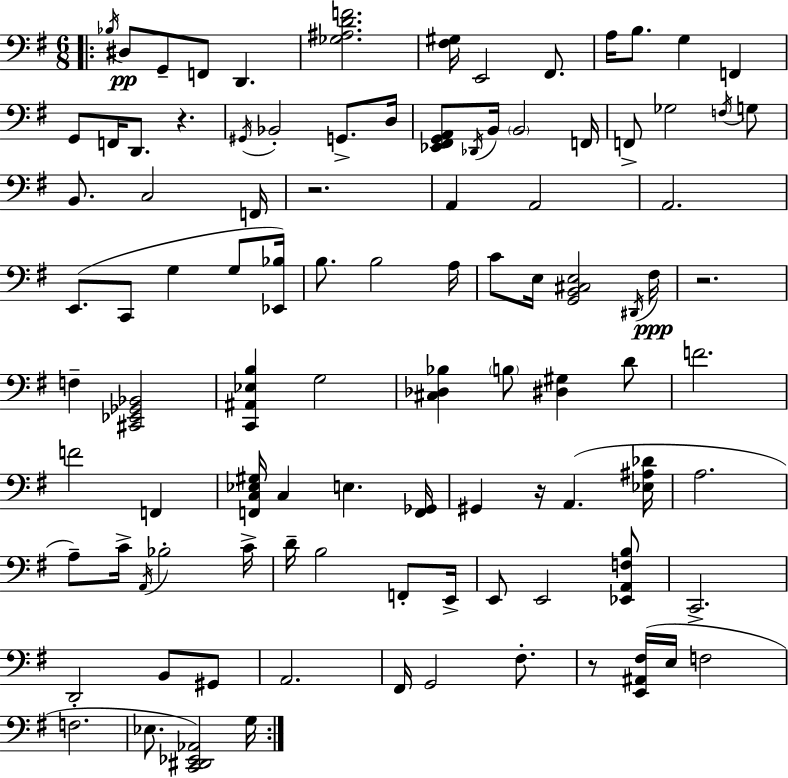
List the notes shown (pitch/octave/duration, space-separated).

{Bb3/s} D#3/e G2/e F2/e D2/q. [Gb3,A#3,D4,F4]/h. [F#3,G#3]/s E2/h F#2/e. A3/s B3/e. G3/q F2/q G2/e F2/s D2/e. R/q. {G#2/s} Bb2/h G2/e. D3/s [Eb2,F#2,G2,A2]/e {Db2/s} B2/s B2/h F2/s F2/e Gb3/h {F3/s} G3/e B2/e. C3/h F2/s R/h. A2/q A2/h A2/h. E2/e. C2/e G3/q G3/e [Eb2,Bb3]/s B3/e. B3/h A3/s C4/e E3/s [G2,B2,C#3,E3]/h {D#2/s} F#3/s R/h. F3/q [C#2,Eb2,Gb2,Bb2]/h [C2,A#2,Eb3,B3]/q G3/h [C#3,Db3,Bb3]/q B3/e [D#3,G#3]/q D4/e F4/h. F4/h F2/q [F2,C3,Eb3,G#3]/s C3/q E3/q. [F2,Gb2]/s G#2/q R/s A2/q. [Eb3,A#3,Db4]/s A3/h. A3/e C4/s {A2/s} Bb3/h C4/s D4/s B3/h F2/e E2/s E2/e E2/h [Eb2,A2,F3,B3]/e C2/h. D2/h B2/e G#2/e A2/h. F#2/s G2/h F#3/e. R/e [E2,A#2,F#3]/s E3/s F3/h F3/h. Eb3/e. [C2,D#2,Eb2,Ab2]/h G3/s